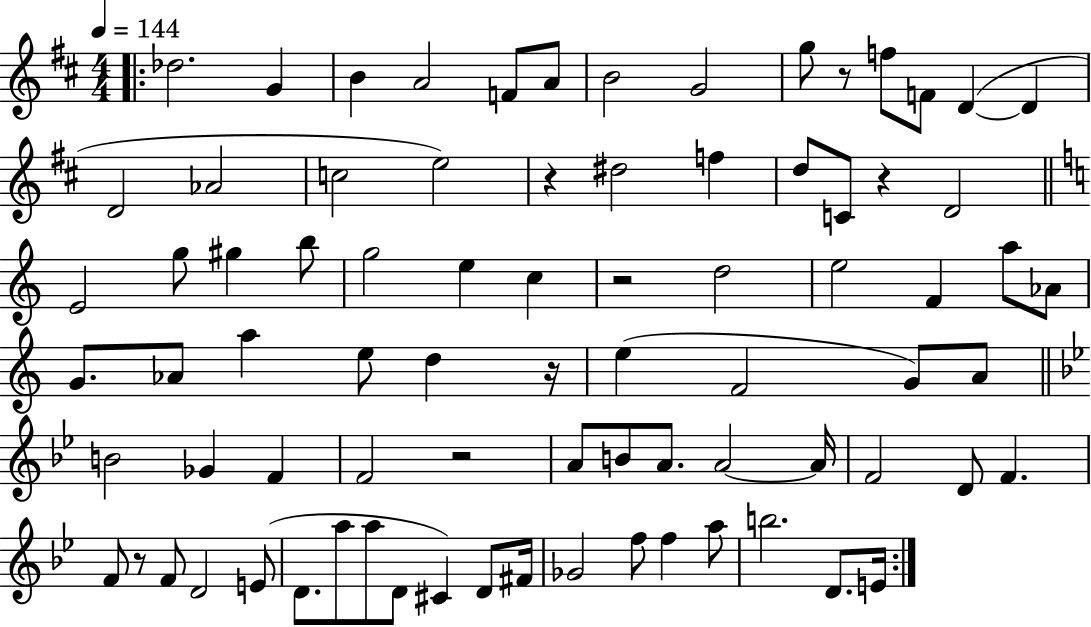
{
  \clef treble
  \numericTimeSignature
  \time 4/4
  \key d \major
  \tempo 4 = 144
  \repeat volta 2 { \bar ".|:" des''2. g'4 | b'4 a'2 f'8 a'8 | b'2 g'2 | g''8 r8 f''8 f'8 d'4~( d'4 | \break d'2 aes'2 | c''2 e''2) | r4 dis''2 f''4 | d''8 c'8 r4 d'2 | \break \bar "||" \break \key a \minor e'2 g''8 gis''4 b''8 | g''2 e''4 c''4 | r2 d''2 | e''2 f'4 a''8 aes'8 | \break g'8. aes'8 a''4 e''8 d''4 r16 | e''4( f'2 g'8) a'8 | \bar "||" \break \key g \minor b'2 ges'4 f'4 | f'2 r2 | a'8 b'8 a'8. a'2~ a'16 | f'2 d'8 f'4. | \break f'8 r8 f'8 d'2 e'8( | d'8. a''8 a''8 d'8 cis'4) d'8 fis'16 | ges'2 f''8 f''4 a''8 | b''2. d'8. e'16 | \break }
}